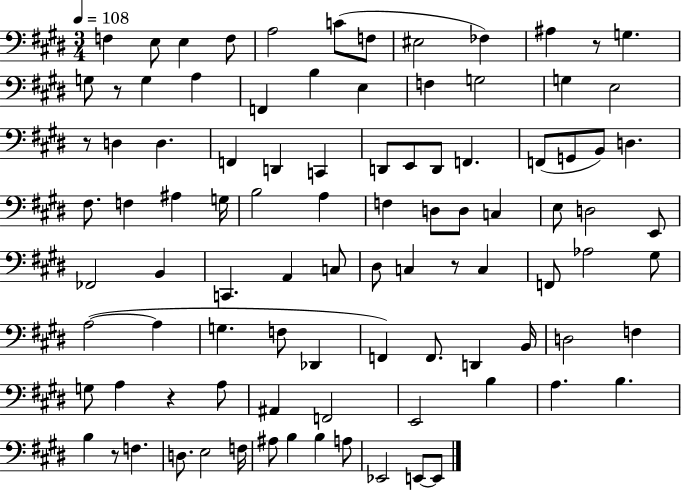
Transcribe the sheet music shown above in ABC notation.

X:1
T:
M:3/4
L:1/8
Q:1/4=108
K:E clef=bass
=F,2 E, E,2 =F, | A,4 (=C =F, | ^E,4 _F,2) | ^A,2 z =G,3 |
=G, z =G,2 A,2 | =F,,2 B,2 E,2 | =F,2 =G,4 | =G,2 E,4 |
z =D,2 =D,3 | =F,,2 =D,,2 =C,,2 | =D,, E,, =D,, =F,,3 | (=F,, =G,, B,,) =D,3 |
F,3/2 =F,2 ^A,2 =G,/2 | B,4 A,2 | =F,2 =D, =D, =C,2 | E, =D,4 E,, |
_F,,4 B,,2 | =C,,3 A,,2 =C, | D, =C,2 z =C,2 | =F,, _A,4 G, |
(A,4- A,2 | =G,3 =F, _D,,2 | =F,,2) =F,,3/2 =D,,2 B,,/2 | =D,4 =F,2 |
=G, A,2 z2 A, | ^A,,2 =F,,4 | E,,4 B,2 | A,3 B,3 |
B,2 z =F,3 | =D,3/2 E,4 =F,/2 | ^A, B,2 B,2 =A, | _E,,4 =E,,- =E,, |]